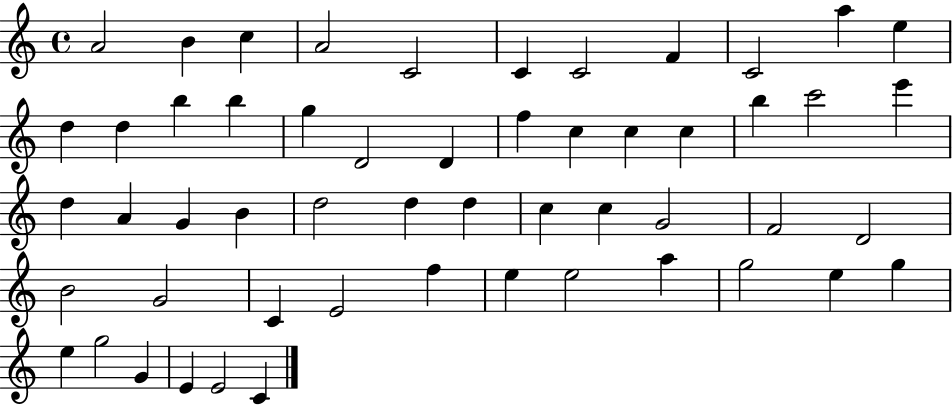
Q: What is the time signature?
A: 4/4